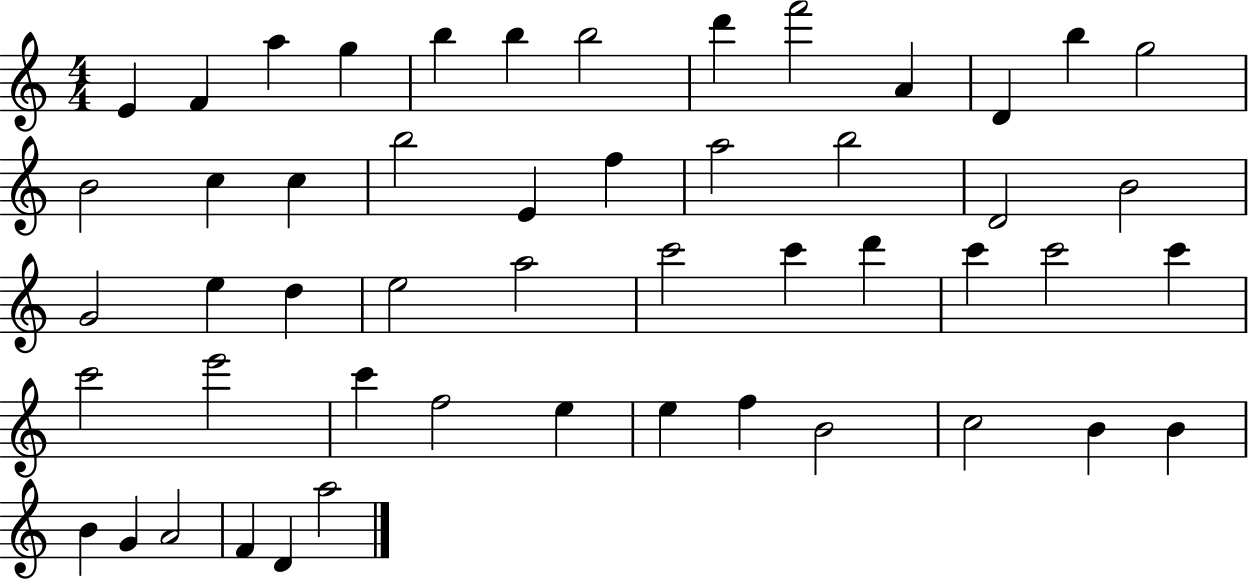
{
  \clef treble
  \numericTimeSignature
  \time 4/4
  \key c \major
  e'4 f'4 a''4 g''4 | b''4 b''4 b''2 | d'''4 f'''2 a'4 | d'4 b''4 g''2 | \break b'2 c''4 c''4 | b''2 e'4 f''4 | a''2 b''2 | d'2 b'2 | \break g'2 e''4 d''4 | e''2 a''2 | c'''2 c'''4 d'''4 | c'''4 c'''2 c'''4 | \break c'''2 e'''2 | c'''4 f''2 e''4 | e''4 f''4 b'2 | c''2 b'4 b'4 | \break b'4 g'4 a'2 | f'4 d'4 a''2 | \bar "|."
}